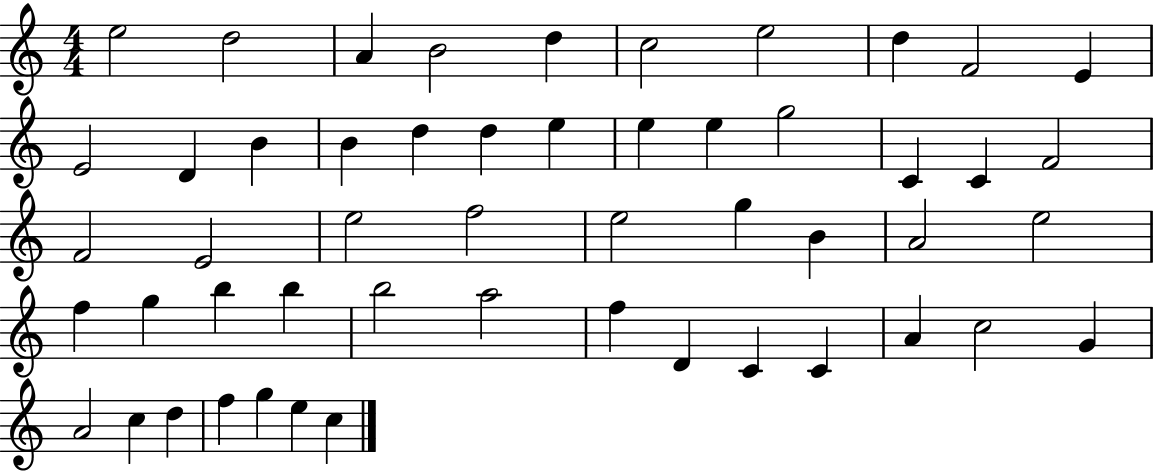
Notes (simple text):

E5/h D5/h A4/q B4/h D5/q C5/h E5/h D5/q F4/h E4/q E4/h D4/q B4/q B4/q D5/q D5/q E5/q E5/q E5/q G5/h C4/q C4/q F4/h F4/h E4/h E5/h F5/h E5/h G5/q B4/q A4/h E5/h F5/q G5/q B5/q B5/q B5/h A5/h F5/q D4/q C4/q C4/q A4/q C5/h G4/q A4/h C5/q D5/q F5/q G5/q E5/q C5/q